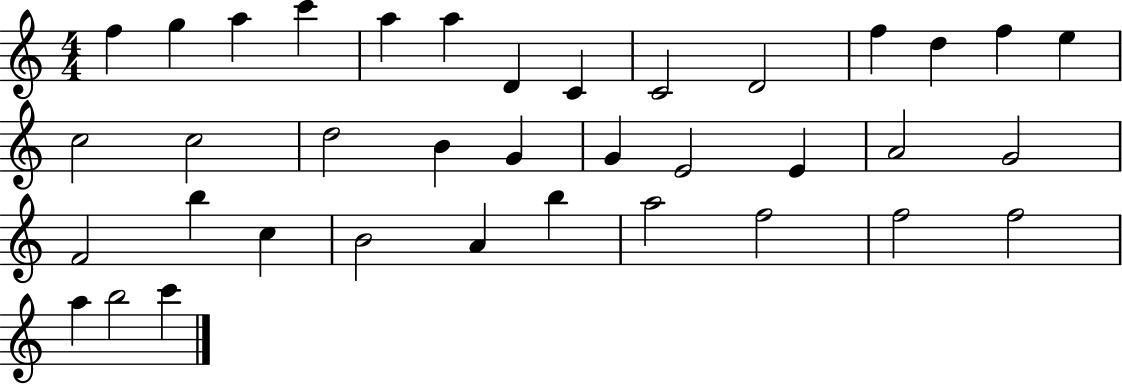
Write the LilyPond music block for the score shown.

{
  \clef treble
  \numericTimeSignature
  \time 4/4
  \key c \major
  f''4 g''4 a''4 c'''4 | a''4 a''4 d'4 c'4 | c'2 d'2 | f''4 d''4 f''4 e''4 | \break c''2 c''2 | d''2 b'4 g'4 | g'4 e'2 e'4 | a'2 g'2 | \break f'2 b''4 c''4 | b'2 a'4 b''4 | a''2 f''2 | f''2 f''2 | \break a''4 b''2 c'''4 | \bar "|."
}